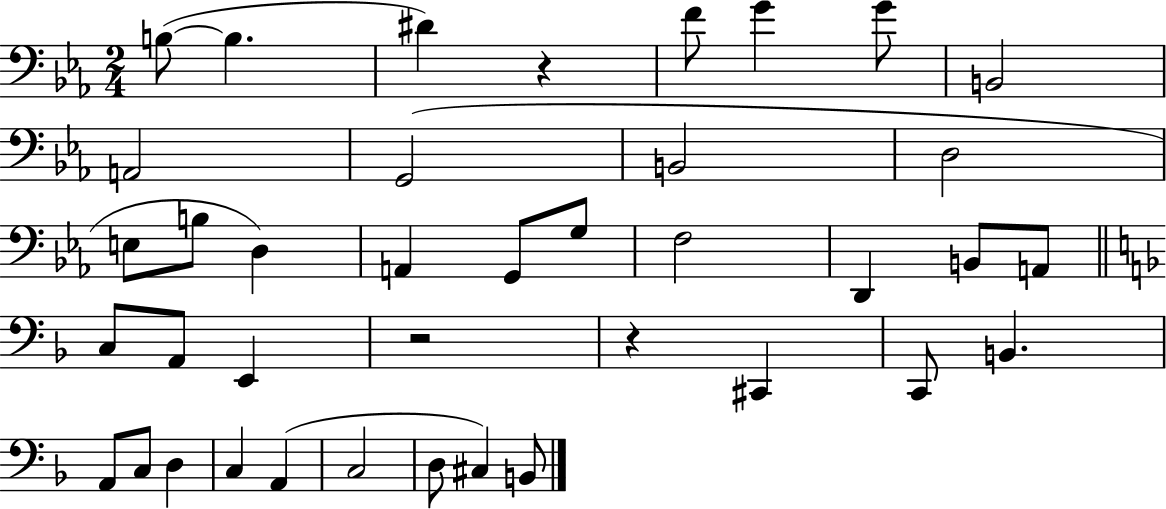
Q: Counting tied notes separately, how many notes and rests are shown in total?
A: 39